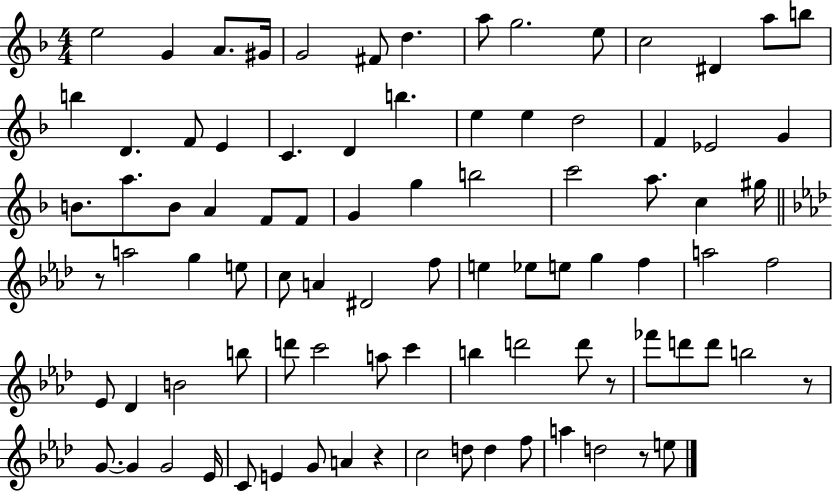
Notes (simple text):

E5/h G4/q A4/e. G#4/s G4/h F#4/e D5/q. A5/e G5/h. E5/e C5/h D#4/q A5/e B5/e B5/q D4/q. F4/e E4/q C4/q. D4/q B5/q. E5/q E5/q D5/h F4/q Eb4/h G4/q B4/e. A5/e. B4/e A4/q F4/e F4/e G4/q G5/q B5/h C6/h A5/e. C5/q G#5/s R/e A5/h G5/q E5/e C5/e A4/q D#4/h F5/e E5/q Eb5/e E5/e G5/q F5/q A5/h F5/h Eb4/e Db4/q B4/h B5/e D6/e C6/h A5/e C6/q B5/q D6/h D6/e R/e Fb6/e D6/e D6/e B5/h R/e G4/e. G4/q G4/h Eb4/s C4/e E4/q G4/e A4/q R/q C5/h D5/e D5/q F5/e A5/q D5/h R/e E5/e